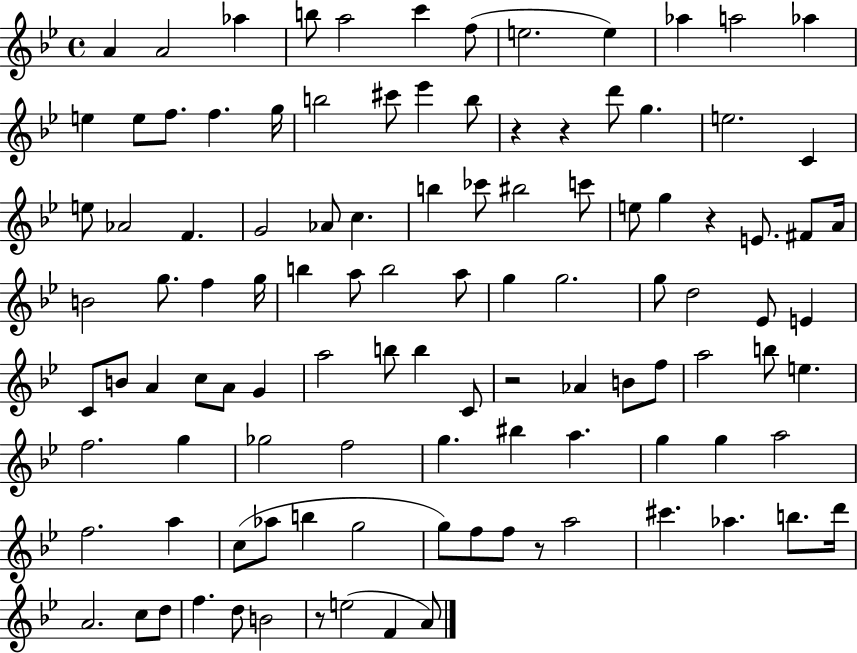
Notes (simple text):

A4/q A4/h Ab5/q B5/e A5/h C6/q F5/e E5/h. E5/q Ab5/q A5/h Ab5/q E5/q E5/e F5/e. F5/q. G5/s B5/h C#6/e Eb6/q B5/e R/q R/q D6/e G5/q. E5/h. C4/q E5/e Ab4/h F4/q. G4/h Ab4/e C5/q. B5/q Cb6/e B#5/h C6/e E5/e G5/q R/q E4/e. F#4/e A4/s B4/h G5/e. F5/q G5/s B5/q A5/e B5/h A5/e G5/q G5/h. G5/e D5/h Eb4/e E4/q C4/e B4/e A4/q C5/e A4/e G4/q A5/h B5/e B5/q C4/e R/h Ab4/q B4/e F5/e A5/h B5/e E5/q. F5/h. G5/q Gb5/h F5/h G5/q. B#5/q A5/q. G5/q G5/q A5/h F5/h. A5/q C5/e Ab5/e B5/q G5/h G5/e F5/e F5/e R/e A5/h C#6/q. Ab5/q. B5/e. D6/s A4/h. C5/e D5/e F5/q. D5/e B4/h R/e E5/h F4/q A4/e